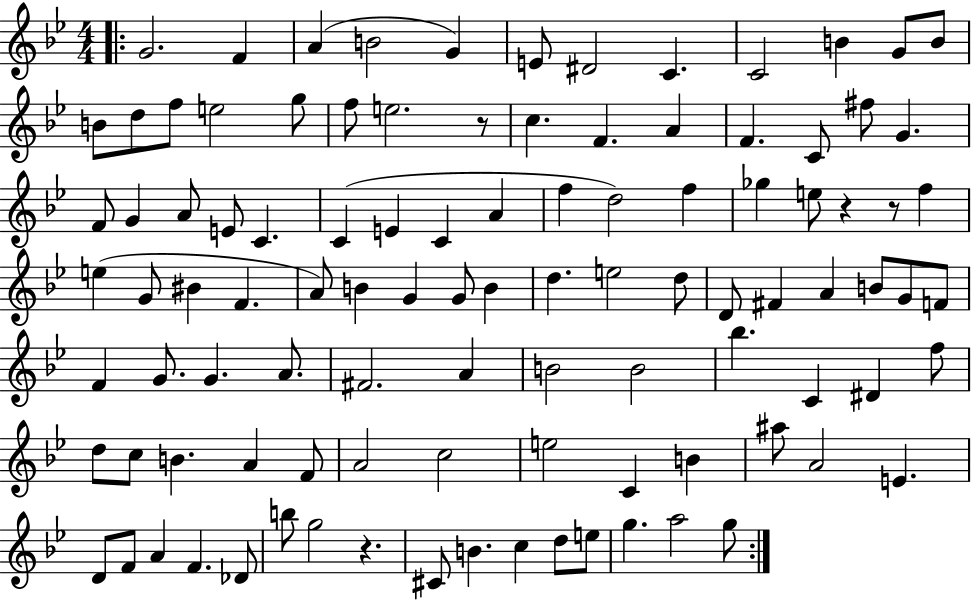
{
  \clef treble
  \numericTimeSignature
  \time 4/4
  \key bes \major
  \repeat volta 2 { \bar ".|:" g'2. f'4 | a'4( b'2 g'4) | e'8 dis'2 c'4. | c'2 b'4 g'8 b'8 | \break b'8 d''8 f''8 e''2 g''8 | f''8 e''2. r8 | c''4. f'4. a'4 | f'4. c'8 fis''8 g'4. | \break f'8 g'4 a'8 e'8 c'4. | c'4( e'4 c'4 a'4 | f''4 d''2) f''4 | ges''4 e''8 r4 r8 f''4 | \break e''4( g'8 bis'4 f'4. | a'8) b'4 g'4 g'8 b'4 | d''4. e''2 d''8 | d'8 fis'4 a'4 b'8 g'8 f'8 | \break f'4 g'8. g'4. a'8. | fis'2. a'4 | b'2 b'2 | bes''4. c'4 dis'4 f''8 | \break d''8 c''8 b'4. a'4 f'8 | a'2 c''2 | e''2 c'4 b'4 | ais''8 a'2 e'4. | \break d'8 f'8 a'4 f'4. des'8 | b''8 g''2 r4. | cis'8 b'4. c''4 d''8 e''8 | g''4. a''2 g''8 | \break }
}